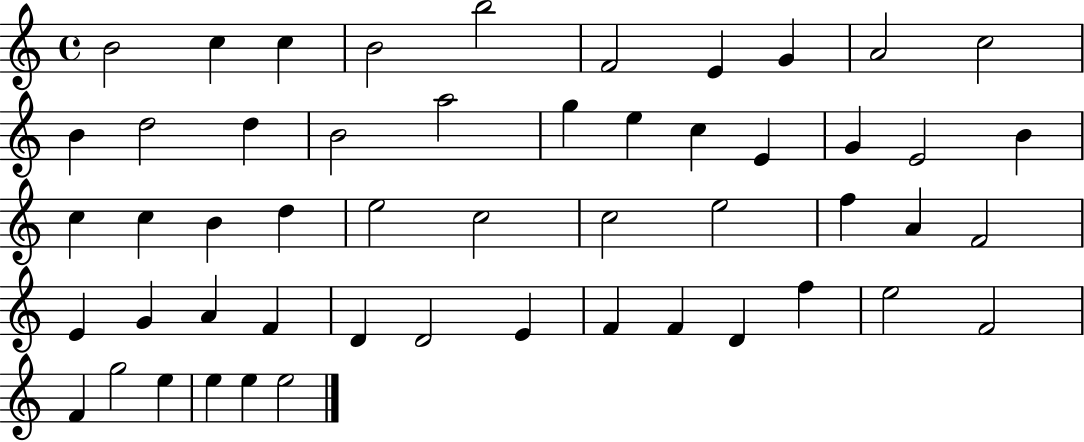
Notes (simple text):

B4/h C5/q C5/q B4/h B5/h F4/h E4/q G4/q A4/h C5/h B4/q D5/h D5/q B4/h A5/h G5/q E5/q C5/q E4/q G4/q E4/h B4/q C5/q C5/q B4/q D5/q E5/h C5/h C5/h E5/h F5/q A4/q F4/h E4/q G4/q A4/q F4/q D4/q D4/h E4/q F4/q F4/q D4/q F5/q E5/h F4/h F4/q G5/h E5/q E5/q E5/q E5/h